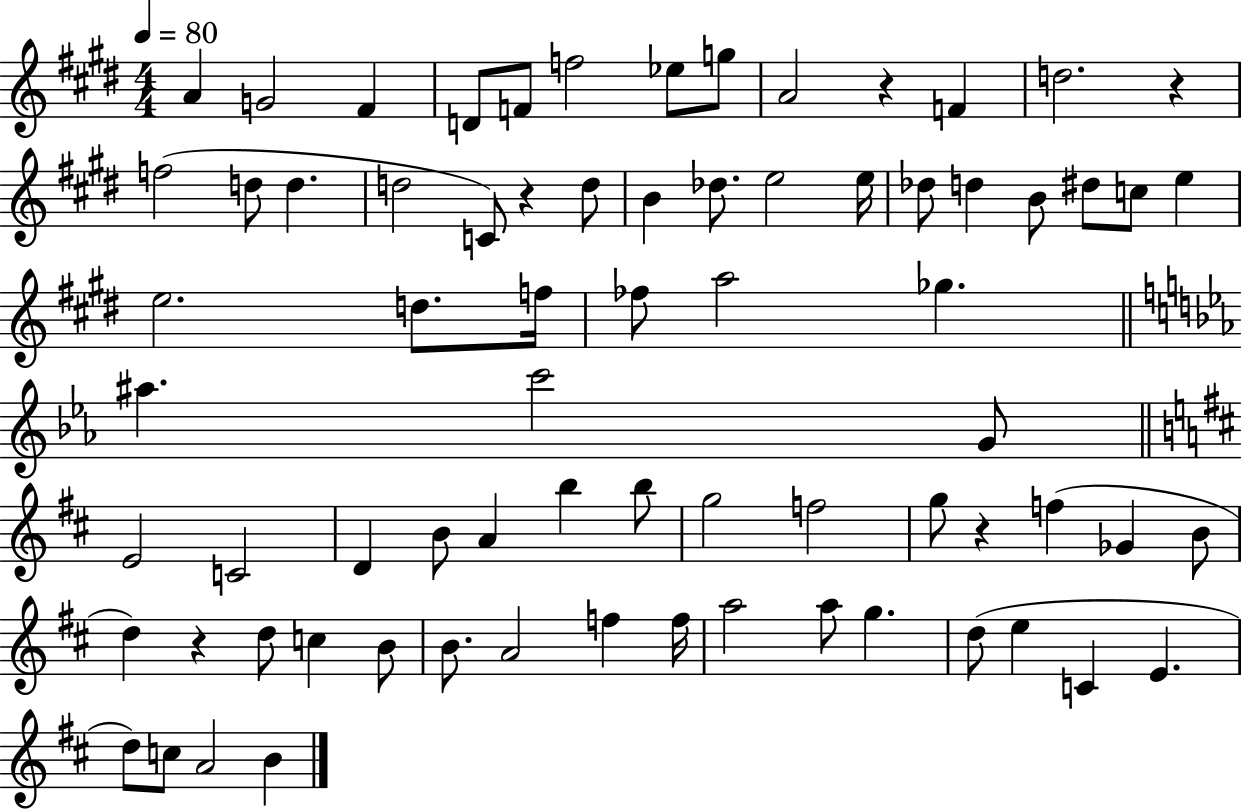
A4/q G4/h F#4/q D4/e F4/e F5/h Eb5/e G5/e A4/h R/q F4/q D5/h. R/q F5/h D5/e D5/q. D5/h C4/e R/q D5/e B4/q Db5/e. E5/h E5/s Db5/e D5/q B4/e D#5/e C5/e E5/q E5/h. D5/e. F5/s Fb5/e A5/h Gb5/q. A#5/q. C6/h G4/e E4/h C4/h D4/q B4/e A4/q B5/q B5/e G5/h F5/h G5/e R/q F5/q Gb4/q B4/e D5/q R/q D5/e C5/q B4/e B4/e. A4/h F5/q F5/s A5/h A5/e G5/q. D5/e E5/q C4/q E4/q. D5/e C5/e A4/h B4/q